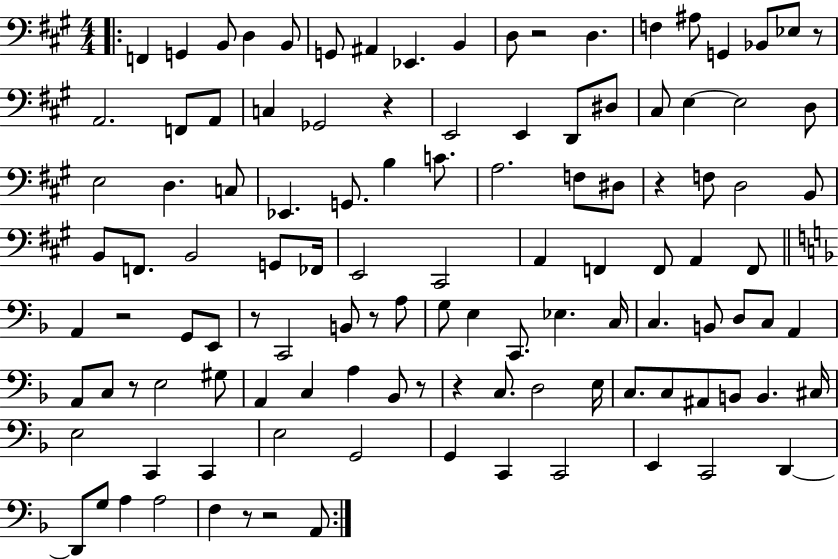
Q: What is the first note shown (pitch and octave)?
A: F2